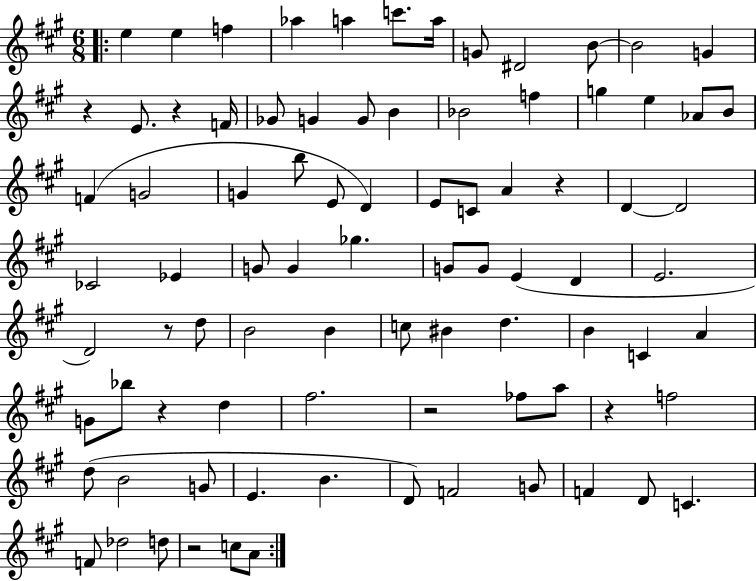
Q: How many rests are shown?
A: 8